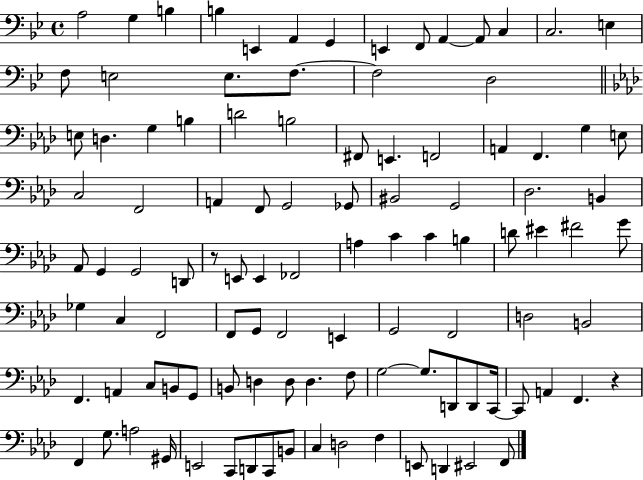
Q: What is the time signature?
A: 4/4